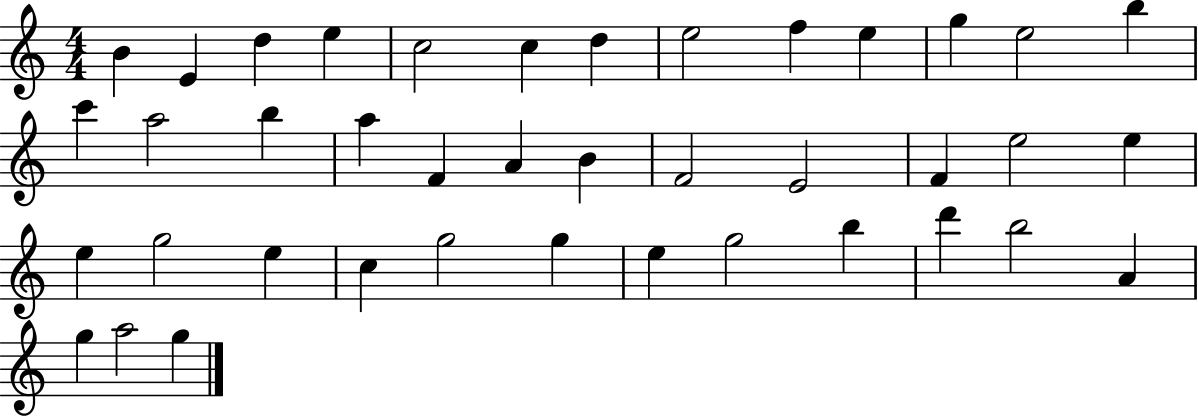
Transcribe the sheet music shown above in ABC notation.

X:1
T:
M:4/4
L:1/8
K:C
B2 E2 d2 e2 | c4 c2 d2 | e4 f2 e2 | g2 e4 b2 |
c'2 a4 b2 | a2 F2 A2 B2 | F4 E4 | F2 e4 e2 |
e2 g4 e2 | c2 g4 g2 | e2 g4 b2 | d'2 b4 A2 |
g2 a4 g2 |]